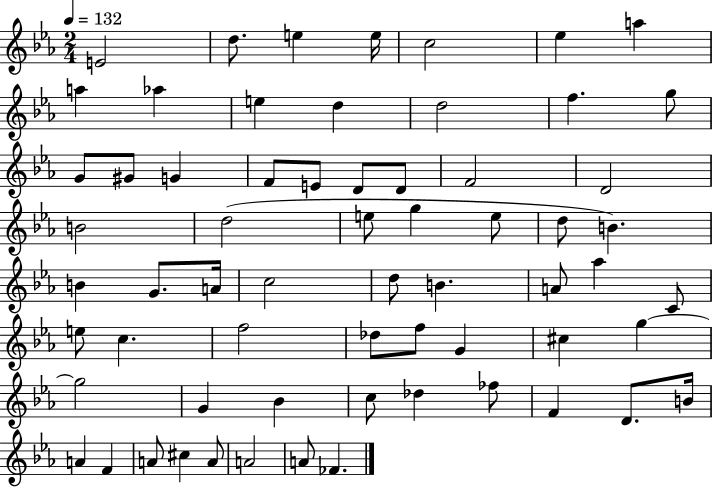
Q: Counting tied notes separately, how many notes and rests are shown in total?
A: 64